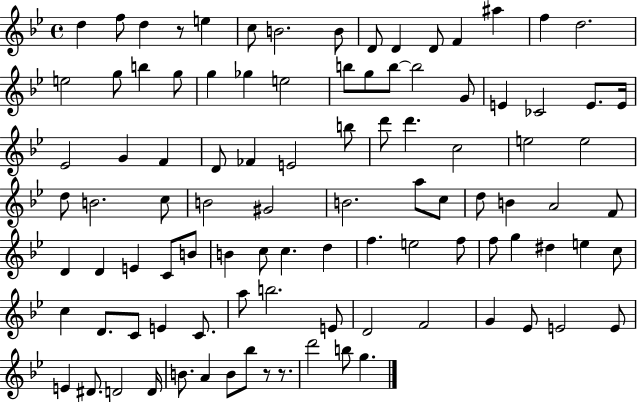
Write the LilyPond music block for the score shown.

{
  \clef treble
  \time 4/4
  \defaultTimeSignature
  \key bes \major
  d''4 f''8 d''4 r8 e''4 | c''8 b'2. b'8 | d'8 d'4 d'8 f'4 ais''4 | f''4 d''2. | \break e''2 g''8 b''4 g''8 | g''4 ges''4 e''2 | b''8 g''8 b''8~ b''2 g'8 | e'4 ces'2 e'8. e'16 | \break ees'2 g'4 f'4 | d'8 fes'4 e'2 b''8 | d'''8 d'''4. c''2 | e''2 e''2 | \break d''8 b'2. c''8 | b'2 gis'2 | b'2. a''8 c''8 | d''8 b'4 a'2 f'8 | \break d'4 d'4 e'4 c'8 b'8 | b'4 c''8 c''4. d''4 | f''4. e''2 f''8 | f''8 g''4 dis''4 e''4 c''8 | \break c''4 d'8. c'8 e'4 c'8. | a''8 b''2. e'8 | d'2 f'2 | g'4 ees'8 e'2 e'8 | \break e'4 dis'8. d'2 d'16 | b'8. a'4 b'8 bes''8 r8 r8. | d'''2 b''8 g''4. | \bar "|."
}